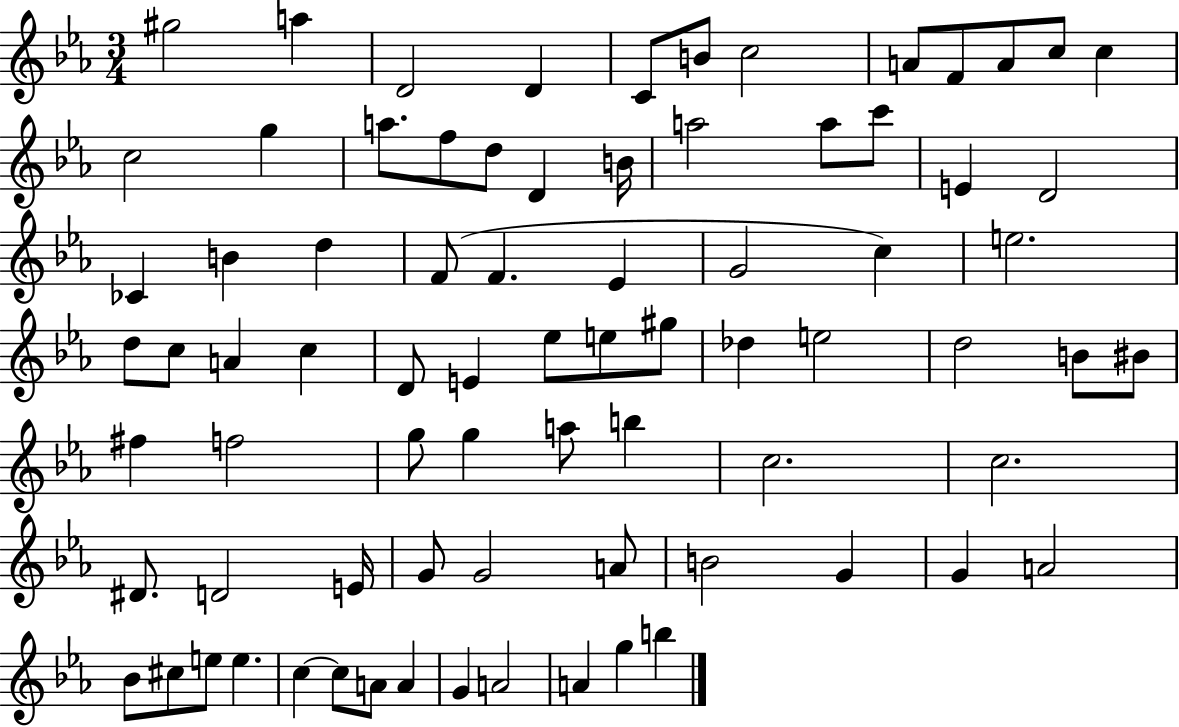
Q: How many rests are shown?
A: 0